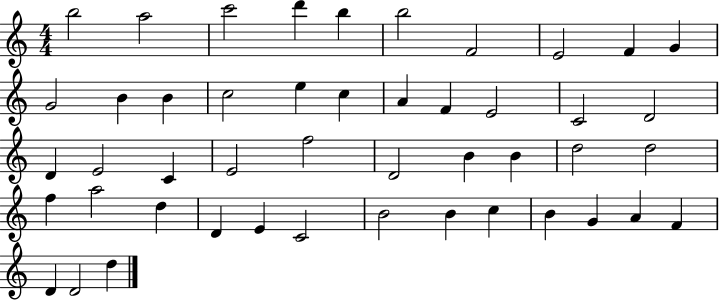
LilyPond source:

{
  \clef treble
  \numericTimeSignature
  \time 4/4
  \key c \major
  b''2 a''2 | c'''2 d'''4 b''4 | b''2 f'2 | e'2 f'4 g'4 | \break g'2 b'4 b'4 | c''2 e''4 c''4 | a'4 f'4 e'2 | c'2 d'2 | \break d'4 e'2 c'4 | e'2 f''2 | d'2 b'4 b'4 | d''2 d''2 | \break f''4 a''2 d''4 | d'4 e'4 c'2 | b'2 b'4 c''4 | b'4 g'4 a'4 f'4 | \break d'4 d'2 d''4 | \bar "|."
}